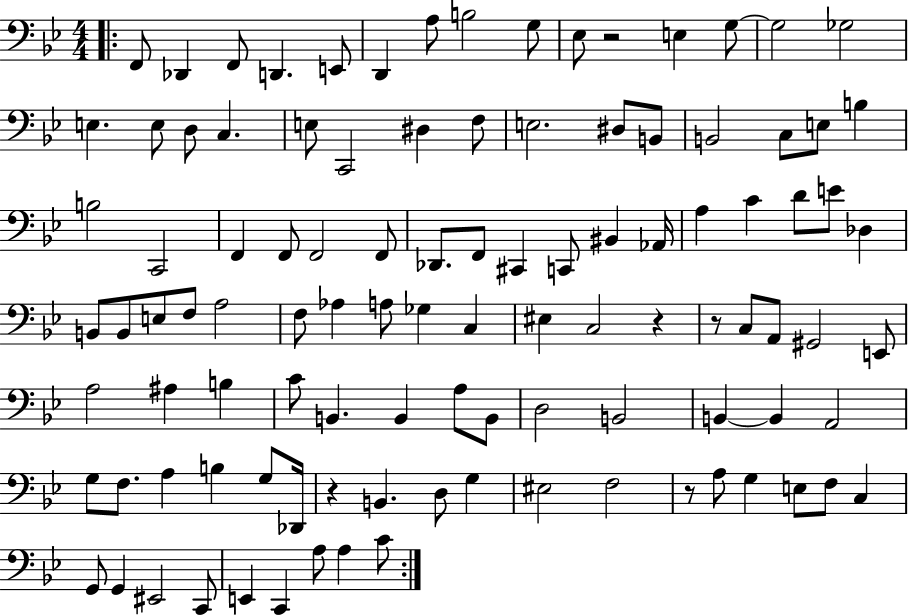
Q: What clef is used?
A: bass